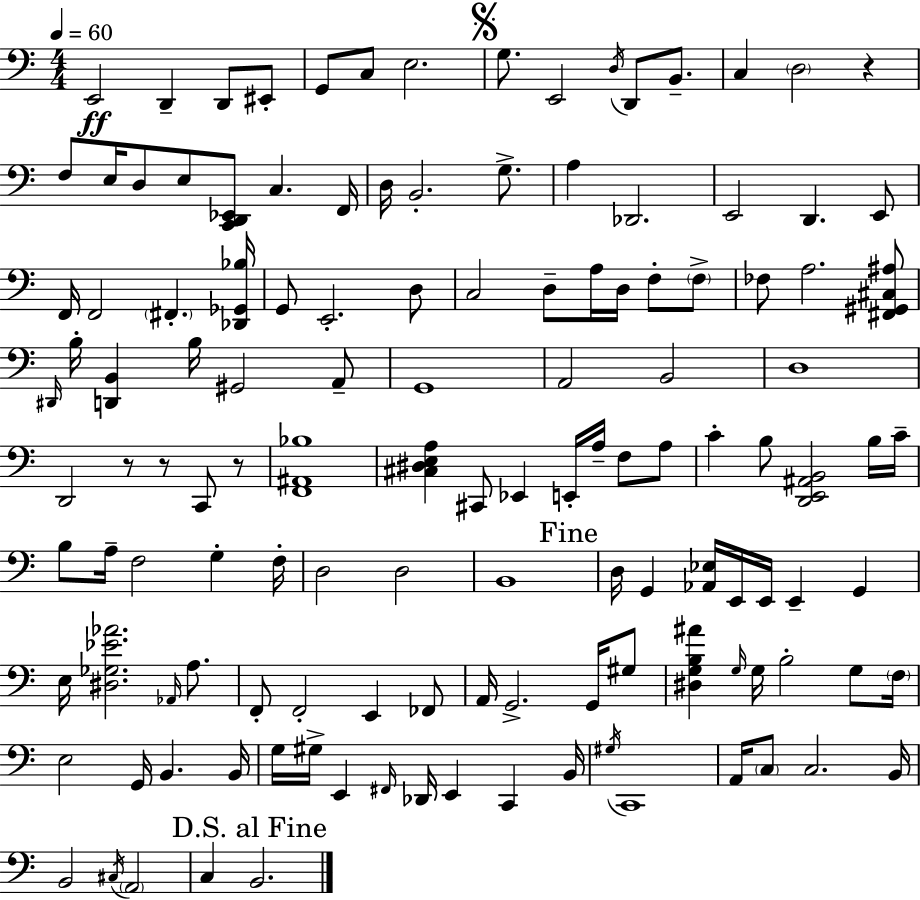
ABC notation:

X:1
T:
M:4/4
L:1/8
Q:1/4=60
K:C clef=bass
!ff!E,,4 !tenuto!D,,2 D,, .^E,, | G,, C, E,6 !segno!| G,3/2 E,,4 {/D,/2} D,, !tenuto!B,,3/2 | C,2 D,4 z2 |
F, E,/2 D, E, [C,,D,,_E,,] C,3 F,,/2 | D,/2 .B,,6 !accent!G,3/2 | A,2 _D,,6 | E,,4 D,,3 E,, |
F,,/2 F,,4 .^F,,3 [_D,,_G,,_B,]/2 | G,, .E,,6 D, | C,4 !tenuto!D, A,/2 D,/2 .F, !accent!F, | _F, A,6 [^F,,^G,,^C,^A,] |
{^D,,/2} .B,/2 [=D,,B,,]2 B,/2 ^G,,4 !tenuto!A,, | G,,8 | A,,4 B,,4 | D,8 |
D,,4 z z C,, z | [F,,^A,,_B,]8 | [^C,^D,E,A,]2 ^C,, _E,,2 .=E,,/2 !tenuto!A,/2 F, A, | .C2 B, [D,,E,,^A,,B,,]4 B,/2 !tenuto!C/2 |
B, !tenuto!A,/2 F,4 .G,2 .F,/2 | D,4 D,4 | B,,8 "^Fine"| D,/2 G,,2 [_A,,_E,]/2 =E,,/2 =E,,/2 !tenuto!=E,,2 G,,2 |
E,/2 [^D,_G,_E_A]6 {_A,,/2} =A,3/2 | .F,, .F,,4 E,,2 _F,, | A,,/2 !accent!G,,6 G,,/2 ^G, | [^D,G,B,^A]2 {G,/2} G,/2 .B,4 G, F,/2 |
E,4 G,,/2 B,,3 B,,/2 | G,/2 !accent!^G,/2 E,,2 {^F,,/2} _D,,/2 E,,2 C,,2 B,,/2 | {/^G,/2} C,,8 | A,,/2 C, C,6 B,,/2 |
B,,4 {/^C,/2} A,,4 | C,2 B,,6 "^D.S. al Fine"|]